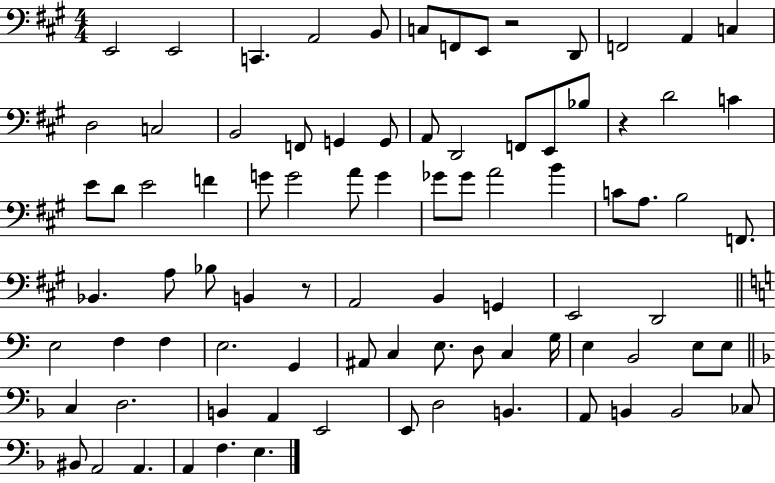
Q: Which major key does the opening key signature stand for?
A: A major